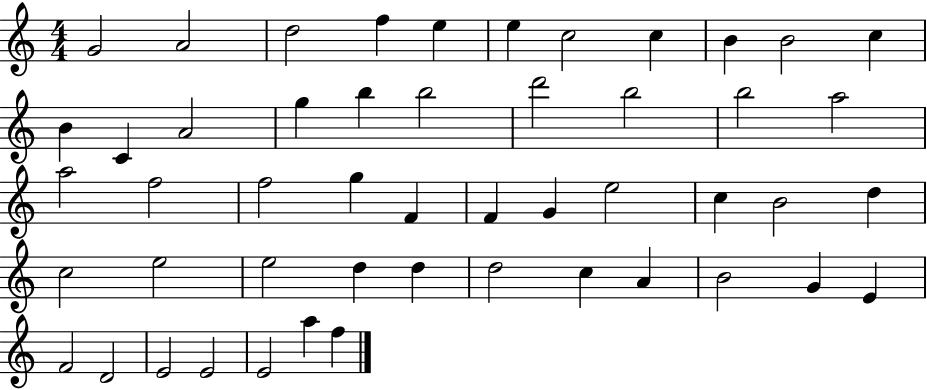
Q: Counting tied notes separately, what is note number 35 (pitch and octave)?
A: E5